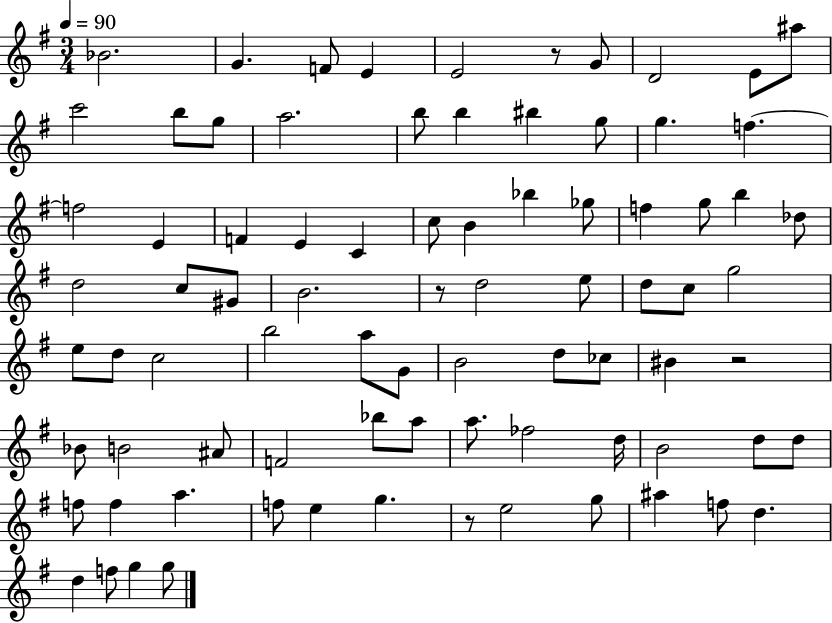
X:1
T:
M:3/4
L:1/8
Q:1/4=90
K:G
_B6 | G3 =F E2 | E4 z G | D4 E ^a |
c'4 b g | a6 | b b2 ^b2 g | g3 =f3- |
=f4 E2 | =F2 E2 C2 | c B2 _b2 _g | =f2 g b2 _d |
d4 c ^G | B6 | z d4 e | d c g4 |
e d c4 | b4 a G | B4 d _c | ^B2 z4 |
_B =B4 ^A | =F4 _b a | a3/2 _f4 d/2 | B4 d d |
=f =f2 a3 | =f e2 g3 | z e4 g | ^a2 =f d3 |
d2 =f g2 g |]